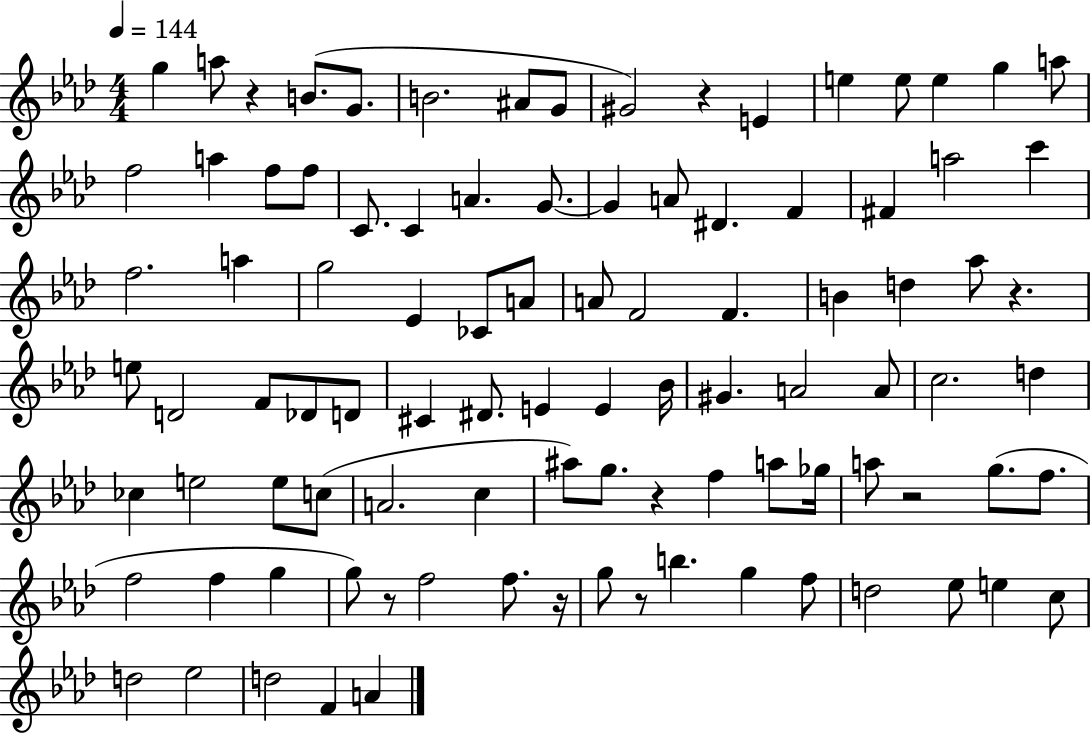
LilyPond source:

{
  \clef treble
  \numericTimeSignature
  \time 4/4
  \key aes \major
  \tempo 4 = 144
  g''4 a''8 r4 b'8.( g'8. | b'2. ais'8 g'8 | gis'2) r4 e'4 | e''4 e''8 e''4 g''4 a''8 | \break f''2 a''4 f''8 f''8 | c'8. c'4 a'4. g'8.~ | g'4 a'8 dis'4. f'4 | fis'4 a''2 c'''4 | \break f''2. a''4 | g''2 ees'4 ces'8 a'8 | a'8 f'2 f'4. | b'4 d''4 aes''8 r4. | \break e''8 d'2 f'8 des'8 d'8 | cis'4 dis'8. e'4 e'4 bes'16 | gis'4. a'2 a'8 | c''2. d''4 | \break ces''4 e''2 e''8 c''8( | a'2. c''4 | ais''8) g''8. r4 f''4 a''8 ges''16 | a''8 r2 g''8.( f''8. | \break f''2 f''4 g''4 | g''8) r8 f''2 f''8. r16 | g''8 r8 b''4. g''4 f''8 | d''2 ees''8 e''4 c''8 | \break d''2 ees''2 | d''2 f'4 a'4 | \bar "|."
}